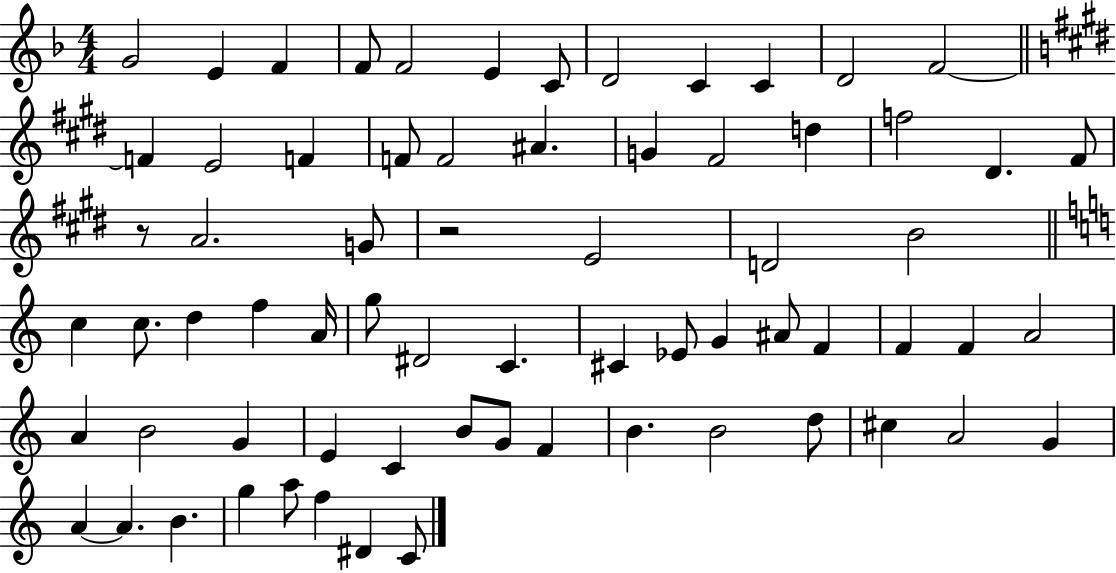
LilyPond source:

{
  \clef treble
  \numericTimeSignature
  \time 4/4
  \key f \major
  g'2 e'4 f'4 | f'8 f'2 e'4 c'8 | d'2 c'4 c'4 | d'2 f'2~ | \break \bar "||" \break \key e \major f'4 e'2 f'4 | f'8 f'2 ais'4. | g'4 fis'2 d''4 | f''2 dis'4. fis'8 | \break r8 a'2. g'8 | r2 e'2 | d'2 b'2 | \bar "||" \break \key a \minor c''4 c''8. d''4 f''4 a'16 | g''8 dis'2 c'4. | cis'4 ees'8 g'4 ais'8 f'4 | f'4 f'4 a'2 | \break a'4 b'2 g'4 | e'4 c'4 b'8 g'8 f'4 | b'4. b'2 d''8 | cis''4 a'2 g'4 | \break a'4~ a'4. b'4. | g''4 a''8 f''4 dis'4 c'8 | \bar "|."
}